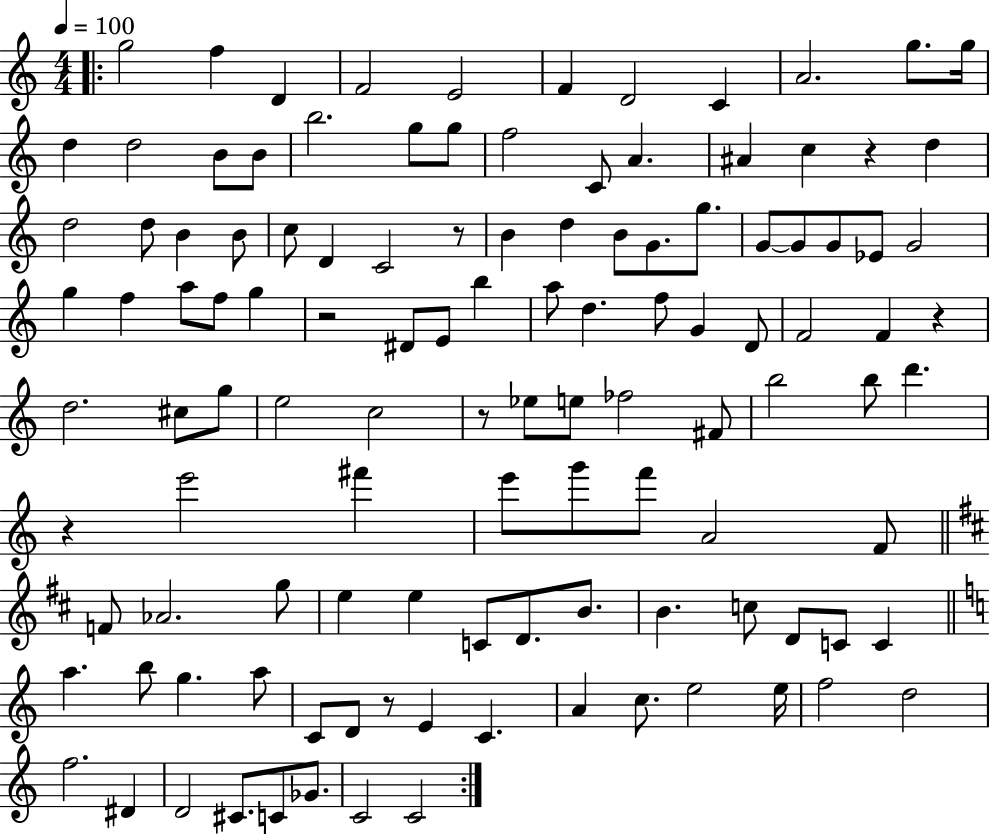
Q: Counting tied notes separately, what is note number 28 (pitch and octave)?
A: B4